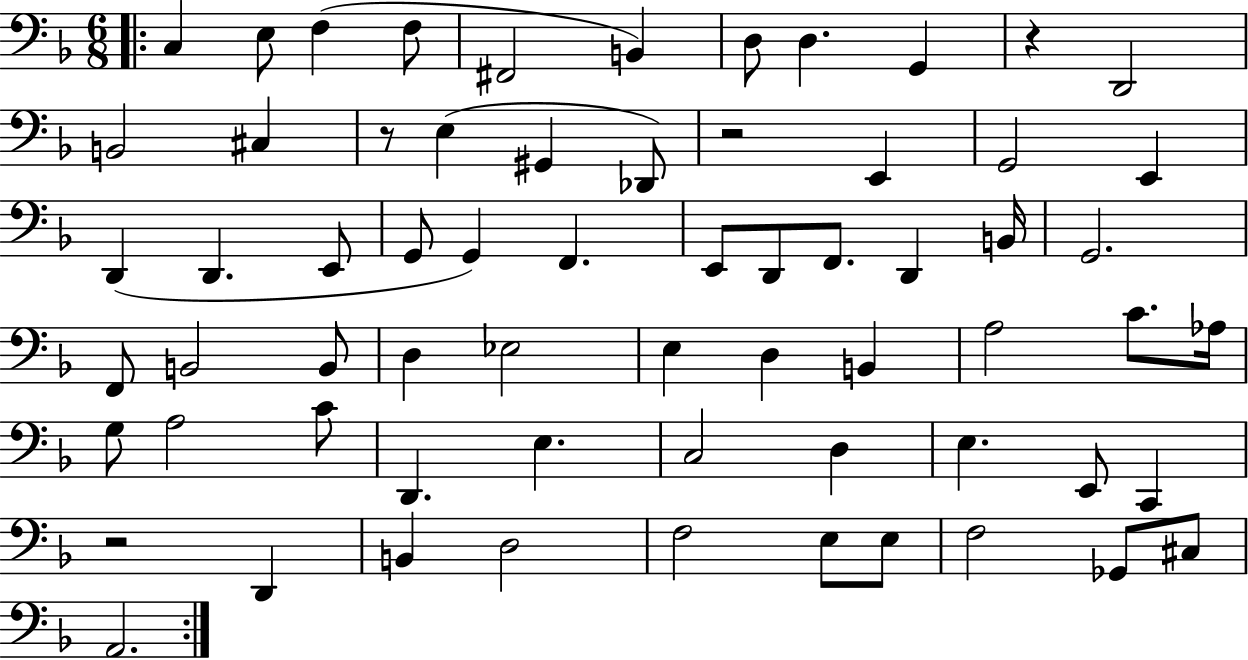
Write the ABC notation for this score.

X:1
T:
M:6/8
L:1/8
K:F clef=bass
|: C,2 E, (F,2 F, | ^F,,4 =B,,2) | D, D,3 G,,2 | z2 D,,4 |
=B,,4 ^C,2 | z (E,2 ^G,,2 _D,,) | z4 E,,2 | G,,4 E,,2 |
(D,,2 D,,3 E,, | G,, G,,2) F,,3 | E,, D,, F,,3/2 D,,2 =B,,/2 | G,,6 |
F,, =B,,4 =B,, | D,2 _E,4 | E,2 D,2 =B,,2 | A,4 C3/2 _A,/2 |
G, A,4 C | D,,3 E,3 | C,4 D,2 | E,3 E,, C,,2 |
z4 D,,2 | =B,,2 D,4 | F,4 E, E, | F,4 _G,, ^C, |
A,,6 :|